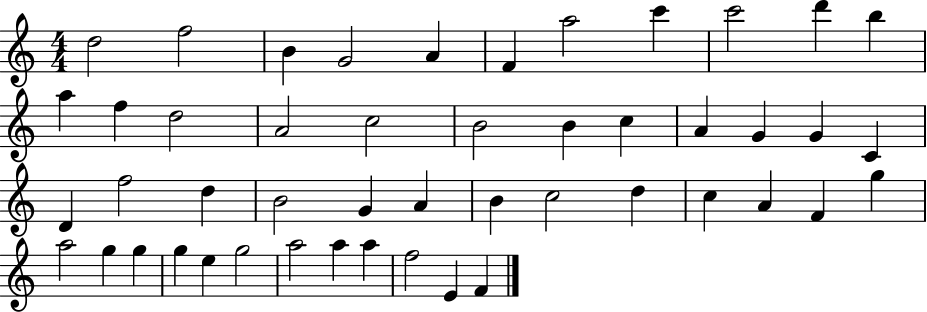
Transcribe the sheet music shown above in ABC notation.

X:1
T:
M:4/4
L:1/8
K:C
d4 f4 | B2 G4 A2 | F2 a4 c'2 | c'4 d'2 b2 |
a2 f2 d4 | A4 c4 | B4 B2 c2 | A2 G2 G2 C2 |
D2 f4 d2 | B4 G2 A2 | B2 c4 d2 | c2 A2 F2 g2 |
a4 g2 g2 | g2 e2 g4 | a4 a2 a2 | f4 E2 F2 |]